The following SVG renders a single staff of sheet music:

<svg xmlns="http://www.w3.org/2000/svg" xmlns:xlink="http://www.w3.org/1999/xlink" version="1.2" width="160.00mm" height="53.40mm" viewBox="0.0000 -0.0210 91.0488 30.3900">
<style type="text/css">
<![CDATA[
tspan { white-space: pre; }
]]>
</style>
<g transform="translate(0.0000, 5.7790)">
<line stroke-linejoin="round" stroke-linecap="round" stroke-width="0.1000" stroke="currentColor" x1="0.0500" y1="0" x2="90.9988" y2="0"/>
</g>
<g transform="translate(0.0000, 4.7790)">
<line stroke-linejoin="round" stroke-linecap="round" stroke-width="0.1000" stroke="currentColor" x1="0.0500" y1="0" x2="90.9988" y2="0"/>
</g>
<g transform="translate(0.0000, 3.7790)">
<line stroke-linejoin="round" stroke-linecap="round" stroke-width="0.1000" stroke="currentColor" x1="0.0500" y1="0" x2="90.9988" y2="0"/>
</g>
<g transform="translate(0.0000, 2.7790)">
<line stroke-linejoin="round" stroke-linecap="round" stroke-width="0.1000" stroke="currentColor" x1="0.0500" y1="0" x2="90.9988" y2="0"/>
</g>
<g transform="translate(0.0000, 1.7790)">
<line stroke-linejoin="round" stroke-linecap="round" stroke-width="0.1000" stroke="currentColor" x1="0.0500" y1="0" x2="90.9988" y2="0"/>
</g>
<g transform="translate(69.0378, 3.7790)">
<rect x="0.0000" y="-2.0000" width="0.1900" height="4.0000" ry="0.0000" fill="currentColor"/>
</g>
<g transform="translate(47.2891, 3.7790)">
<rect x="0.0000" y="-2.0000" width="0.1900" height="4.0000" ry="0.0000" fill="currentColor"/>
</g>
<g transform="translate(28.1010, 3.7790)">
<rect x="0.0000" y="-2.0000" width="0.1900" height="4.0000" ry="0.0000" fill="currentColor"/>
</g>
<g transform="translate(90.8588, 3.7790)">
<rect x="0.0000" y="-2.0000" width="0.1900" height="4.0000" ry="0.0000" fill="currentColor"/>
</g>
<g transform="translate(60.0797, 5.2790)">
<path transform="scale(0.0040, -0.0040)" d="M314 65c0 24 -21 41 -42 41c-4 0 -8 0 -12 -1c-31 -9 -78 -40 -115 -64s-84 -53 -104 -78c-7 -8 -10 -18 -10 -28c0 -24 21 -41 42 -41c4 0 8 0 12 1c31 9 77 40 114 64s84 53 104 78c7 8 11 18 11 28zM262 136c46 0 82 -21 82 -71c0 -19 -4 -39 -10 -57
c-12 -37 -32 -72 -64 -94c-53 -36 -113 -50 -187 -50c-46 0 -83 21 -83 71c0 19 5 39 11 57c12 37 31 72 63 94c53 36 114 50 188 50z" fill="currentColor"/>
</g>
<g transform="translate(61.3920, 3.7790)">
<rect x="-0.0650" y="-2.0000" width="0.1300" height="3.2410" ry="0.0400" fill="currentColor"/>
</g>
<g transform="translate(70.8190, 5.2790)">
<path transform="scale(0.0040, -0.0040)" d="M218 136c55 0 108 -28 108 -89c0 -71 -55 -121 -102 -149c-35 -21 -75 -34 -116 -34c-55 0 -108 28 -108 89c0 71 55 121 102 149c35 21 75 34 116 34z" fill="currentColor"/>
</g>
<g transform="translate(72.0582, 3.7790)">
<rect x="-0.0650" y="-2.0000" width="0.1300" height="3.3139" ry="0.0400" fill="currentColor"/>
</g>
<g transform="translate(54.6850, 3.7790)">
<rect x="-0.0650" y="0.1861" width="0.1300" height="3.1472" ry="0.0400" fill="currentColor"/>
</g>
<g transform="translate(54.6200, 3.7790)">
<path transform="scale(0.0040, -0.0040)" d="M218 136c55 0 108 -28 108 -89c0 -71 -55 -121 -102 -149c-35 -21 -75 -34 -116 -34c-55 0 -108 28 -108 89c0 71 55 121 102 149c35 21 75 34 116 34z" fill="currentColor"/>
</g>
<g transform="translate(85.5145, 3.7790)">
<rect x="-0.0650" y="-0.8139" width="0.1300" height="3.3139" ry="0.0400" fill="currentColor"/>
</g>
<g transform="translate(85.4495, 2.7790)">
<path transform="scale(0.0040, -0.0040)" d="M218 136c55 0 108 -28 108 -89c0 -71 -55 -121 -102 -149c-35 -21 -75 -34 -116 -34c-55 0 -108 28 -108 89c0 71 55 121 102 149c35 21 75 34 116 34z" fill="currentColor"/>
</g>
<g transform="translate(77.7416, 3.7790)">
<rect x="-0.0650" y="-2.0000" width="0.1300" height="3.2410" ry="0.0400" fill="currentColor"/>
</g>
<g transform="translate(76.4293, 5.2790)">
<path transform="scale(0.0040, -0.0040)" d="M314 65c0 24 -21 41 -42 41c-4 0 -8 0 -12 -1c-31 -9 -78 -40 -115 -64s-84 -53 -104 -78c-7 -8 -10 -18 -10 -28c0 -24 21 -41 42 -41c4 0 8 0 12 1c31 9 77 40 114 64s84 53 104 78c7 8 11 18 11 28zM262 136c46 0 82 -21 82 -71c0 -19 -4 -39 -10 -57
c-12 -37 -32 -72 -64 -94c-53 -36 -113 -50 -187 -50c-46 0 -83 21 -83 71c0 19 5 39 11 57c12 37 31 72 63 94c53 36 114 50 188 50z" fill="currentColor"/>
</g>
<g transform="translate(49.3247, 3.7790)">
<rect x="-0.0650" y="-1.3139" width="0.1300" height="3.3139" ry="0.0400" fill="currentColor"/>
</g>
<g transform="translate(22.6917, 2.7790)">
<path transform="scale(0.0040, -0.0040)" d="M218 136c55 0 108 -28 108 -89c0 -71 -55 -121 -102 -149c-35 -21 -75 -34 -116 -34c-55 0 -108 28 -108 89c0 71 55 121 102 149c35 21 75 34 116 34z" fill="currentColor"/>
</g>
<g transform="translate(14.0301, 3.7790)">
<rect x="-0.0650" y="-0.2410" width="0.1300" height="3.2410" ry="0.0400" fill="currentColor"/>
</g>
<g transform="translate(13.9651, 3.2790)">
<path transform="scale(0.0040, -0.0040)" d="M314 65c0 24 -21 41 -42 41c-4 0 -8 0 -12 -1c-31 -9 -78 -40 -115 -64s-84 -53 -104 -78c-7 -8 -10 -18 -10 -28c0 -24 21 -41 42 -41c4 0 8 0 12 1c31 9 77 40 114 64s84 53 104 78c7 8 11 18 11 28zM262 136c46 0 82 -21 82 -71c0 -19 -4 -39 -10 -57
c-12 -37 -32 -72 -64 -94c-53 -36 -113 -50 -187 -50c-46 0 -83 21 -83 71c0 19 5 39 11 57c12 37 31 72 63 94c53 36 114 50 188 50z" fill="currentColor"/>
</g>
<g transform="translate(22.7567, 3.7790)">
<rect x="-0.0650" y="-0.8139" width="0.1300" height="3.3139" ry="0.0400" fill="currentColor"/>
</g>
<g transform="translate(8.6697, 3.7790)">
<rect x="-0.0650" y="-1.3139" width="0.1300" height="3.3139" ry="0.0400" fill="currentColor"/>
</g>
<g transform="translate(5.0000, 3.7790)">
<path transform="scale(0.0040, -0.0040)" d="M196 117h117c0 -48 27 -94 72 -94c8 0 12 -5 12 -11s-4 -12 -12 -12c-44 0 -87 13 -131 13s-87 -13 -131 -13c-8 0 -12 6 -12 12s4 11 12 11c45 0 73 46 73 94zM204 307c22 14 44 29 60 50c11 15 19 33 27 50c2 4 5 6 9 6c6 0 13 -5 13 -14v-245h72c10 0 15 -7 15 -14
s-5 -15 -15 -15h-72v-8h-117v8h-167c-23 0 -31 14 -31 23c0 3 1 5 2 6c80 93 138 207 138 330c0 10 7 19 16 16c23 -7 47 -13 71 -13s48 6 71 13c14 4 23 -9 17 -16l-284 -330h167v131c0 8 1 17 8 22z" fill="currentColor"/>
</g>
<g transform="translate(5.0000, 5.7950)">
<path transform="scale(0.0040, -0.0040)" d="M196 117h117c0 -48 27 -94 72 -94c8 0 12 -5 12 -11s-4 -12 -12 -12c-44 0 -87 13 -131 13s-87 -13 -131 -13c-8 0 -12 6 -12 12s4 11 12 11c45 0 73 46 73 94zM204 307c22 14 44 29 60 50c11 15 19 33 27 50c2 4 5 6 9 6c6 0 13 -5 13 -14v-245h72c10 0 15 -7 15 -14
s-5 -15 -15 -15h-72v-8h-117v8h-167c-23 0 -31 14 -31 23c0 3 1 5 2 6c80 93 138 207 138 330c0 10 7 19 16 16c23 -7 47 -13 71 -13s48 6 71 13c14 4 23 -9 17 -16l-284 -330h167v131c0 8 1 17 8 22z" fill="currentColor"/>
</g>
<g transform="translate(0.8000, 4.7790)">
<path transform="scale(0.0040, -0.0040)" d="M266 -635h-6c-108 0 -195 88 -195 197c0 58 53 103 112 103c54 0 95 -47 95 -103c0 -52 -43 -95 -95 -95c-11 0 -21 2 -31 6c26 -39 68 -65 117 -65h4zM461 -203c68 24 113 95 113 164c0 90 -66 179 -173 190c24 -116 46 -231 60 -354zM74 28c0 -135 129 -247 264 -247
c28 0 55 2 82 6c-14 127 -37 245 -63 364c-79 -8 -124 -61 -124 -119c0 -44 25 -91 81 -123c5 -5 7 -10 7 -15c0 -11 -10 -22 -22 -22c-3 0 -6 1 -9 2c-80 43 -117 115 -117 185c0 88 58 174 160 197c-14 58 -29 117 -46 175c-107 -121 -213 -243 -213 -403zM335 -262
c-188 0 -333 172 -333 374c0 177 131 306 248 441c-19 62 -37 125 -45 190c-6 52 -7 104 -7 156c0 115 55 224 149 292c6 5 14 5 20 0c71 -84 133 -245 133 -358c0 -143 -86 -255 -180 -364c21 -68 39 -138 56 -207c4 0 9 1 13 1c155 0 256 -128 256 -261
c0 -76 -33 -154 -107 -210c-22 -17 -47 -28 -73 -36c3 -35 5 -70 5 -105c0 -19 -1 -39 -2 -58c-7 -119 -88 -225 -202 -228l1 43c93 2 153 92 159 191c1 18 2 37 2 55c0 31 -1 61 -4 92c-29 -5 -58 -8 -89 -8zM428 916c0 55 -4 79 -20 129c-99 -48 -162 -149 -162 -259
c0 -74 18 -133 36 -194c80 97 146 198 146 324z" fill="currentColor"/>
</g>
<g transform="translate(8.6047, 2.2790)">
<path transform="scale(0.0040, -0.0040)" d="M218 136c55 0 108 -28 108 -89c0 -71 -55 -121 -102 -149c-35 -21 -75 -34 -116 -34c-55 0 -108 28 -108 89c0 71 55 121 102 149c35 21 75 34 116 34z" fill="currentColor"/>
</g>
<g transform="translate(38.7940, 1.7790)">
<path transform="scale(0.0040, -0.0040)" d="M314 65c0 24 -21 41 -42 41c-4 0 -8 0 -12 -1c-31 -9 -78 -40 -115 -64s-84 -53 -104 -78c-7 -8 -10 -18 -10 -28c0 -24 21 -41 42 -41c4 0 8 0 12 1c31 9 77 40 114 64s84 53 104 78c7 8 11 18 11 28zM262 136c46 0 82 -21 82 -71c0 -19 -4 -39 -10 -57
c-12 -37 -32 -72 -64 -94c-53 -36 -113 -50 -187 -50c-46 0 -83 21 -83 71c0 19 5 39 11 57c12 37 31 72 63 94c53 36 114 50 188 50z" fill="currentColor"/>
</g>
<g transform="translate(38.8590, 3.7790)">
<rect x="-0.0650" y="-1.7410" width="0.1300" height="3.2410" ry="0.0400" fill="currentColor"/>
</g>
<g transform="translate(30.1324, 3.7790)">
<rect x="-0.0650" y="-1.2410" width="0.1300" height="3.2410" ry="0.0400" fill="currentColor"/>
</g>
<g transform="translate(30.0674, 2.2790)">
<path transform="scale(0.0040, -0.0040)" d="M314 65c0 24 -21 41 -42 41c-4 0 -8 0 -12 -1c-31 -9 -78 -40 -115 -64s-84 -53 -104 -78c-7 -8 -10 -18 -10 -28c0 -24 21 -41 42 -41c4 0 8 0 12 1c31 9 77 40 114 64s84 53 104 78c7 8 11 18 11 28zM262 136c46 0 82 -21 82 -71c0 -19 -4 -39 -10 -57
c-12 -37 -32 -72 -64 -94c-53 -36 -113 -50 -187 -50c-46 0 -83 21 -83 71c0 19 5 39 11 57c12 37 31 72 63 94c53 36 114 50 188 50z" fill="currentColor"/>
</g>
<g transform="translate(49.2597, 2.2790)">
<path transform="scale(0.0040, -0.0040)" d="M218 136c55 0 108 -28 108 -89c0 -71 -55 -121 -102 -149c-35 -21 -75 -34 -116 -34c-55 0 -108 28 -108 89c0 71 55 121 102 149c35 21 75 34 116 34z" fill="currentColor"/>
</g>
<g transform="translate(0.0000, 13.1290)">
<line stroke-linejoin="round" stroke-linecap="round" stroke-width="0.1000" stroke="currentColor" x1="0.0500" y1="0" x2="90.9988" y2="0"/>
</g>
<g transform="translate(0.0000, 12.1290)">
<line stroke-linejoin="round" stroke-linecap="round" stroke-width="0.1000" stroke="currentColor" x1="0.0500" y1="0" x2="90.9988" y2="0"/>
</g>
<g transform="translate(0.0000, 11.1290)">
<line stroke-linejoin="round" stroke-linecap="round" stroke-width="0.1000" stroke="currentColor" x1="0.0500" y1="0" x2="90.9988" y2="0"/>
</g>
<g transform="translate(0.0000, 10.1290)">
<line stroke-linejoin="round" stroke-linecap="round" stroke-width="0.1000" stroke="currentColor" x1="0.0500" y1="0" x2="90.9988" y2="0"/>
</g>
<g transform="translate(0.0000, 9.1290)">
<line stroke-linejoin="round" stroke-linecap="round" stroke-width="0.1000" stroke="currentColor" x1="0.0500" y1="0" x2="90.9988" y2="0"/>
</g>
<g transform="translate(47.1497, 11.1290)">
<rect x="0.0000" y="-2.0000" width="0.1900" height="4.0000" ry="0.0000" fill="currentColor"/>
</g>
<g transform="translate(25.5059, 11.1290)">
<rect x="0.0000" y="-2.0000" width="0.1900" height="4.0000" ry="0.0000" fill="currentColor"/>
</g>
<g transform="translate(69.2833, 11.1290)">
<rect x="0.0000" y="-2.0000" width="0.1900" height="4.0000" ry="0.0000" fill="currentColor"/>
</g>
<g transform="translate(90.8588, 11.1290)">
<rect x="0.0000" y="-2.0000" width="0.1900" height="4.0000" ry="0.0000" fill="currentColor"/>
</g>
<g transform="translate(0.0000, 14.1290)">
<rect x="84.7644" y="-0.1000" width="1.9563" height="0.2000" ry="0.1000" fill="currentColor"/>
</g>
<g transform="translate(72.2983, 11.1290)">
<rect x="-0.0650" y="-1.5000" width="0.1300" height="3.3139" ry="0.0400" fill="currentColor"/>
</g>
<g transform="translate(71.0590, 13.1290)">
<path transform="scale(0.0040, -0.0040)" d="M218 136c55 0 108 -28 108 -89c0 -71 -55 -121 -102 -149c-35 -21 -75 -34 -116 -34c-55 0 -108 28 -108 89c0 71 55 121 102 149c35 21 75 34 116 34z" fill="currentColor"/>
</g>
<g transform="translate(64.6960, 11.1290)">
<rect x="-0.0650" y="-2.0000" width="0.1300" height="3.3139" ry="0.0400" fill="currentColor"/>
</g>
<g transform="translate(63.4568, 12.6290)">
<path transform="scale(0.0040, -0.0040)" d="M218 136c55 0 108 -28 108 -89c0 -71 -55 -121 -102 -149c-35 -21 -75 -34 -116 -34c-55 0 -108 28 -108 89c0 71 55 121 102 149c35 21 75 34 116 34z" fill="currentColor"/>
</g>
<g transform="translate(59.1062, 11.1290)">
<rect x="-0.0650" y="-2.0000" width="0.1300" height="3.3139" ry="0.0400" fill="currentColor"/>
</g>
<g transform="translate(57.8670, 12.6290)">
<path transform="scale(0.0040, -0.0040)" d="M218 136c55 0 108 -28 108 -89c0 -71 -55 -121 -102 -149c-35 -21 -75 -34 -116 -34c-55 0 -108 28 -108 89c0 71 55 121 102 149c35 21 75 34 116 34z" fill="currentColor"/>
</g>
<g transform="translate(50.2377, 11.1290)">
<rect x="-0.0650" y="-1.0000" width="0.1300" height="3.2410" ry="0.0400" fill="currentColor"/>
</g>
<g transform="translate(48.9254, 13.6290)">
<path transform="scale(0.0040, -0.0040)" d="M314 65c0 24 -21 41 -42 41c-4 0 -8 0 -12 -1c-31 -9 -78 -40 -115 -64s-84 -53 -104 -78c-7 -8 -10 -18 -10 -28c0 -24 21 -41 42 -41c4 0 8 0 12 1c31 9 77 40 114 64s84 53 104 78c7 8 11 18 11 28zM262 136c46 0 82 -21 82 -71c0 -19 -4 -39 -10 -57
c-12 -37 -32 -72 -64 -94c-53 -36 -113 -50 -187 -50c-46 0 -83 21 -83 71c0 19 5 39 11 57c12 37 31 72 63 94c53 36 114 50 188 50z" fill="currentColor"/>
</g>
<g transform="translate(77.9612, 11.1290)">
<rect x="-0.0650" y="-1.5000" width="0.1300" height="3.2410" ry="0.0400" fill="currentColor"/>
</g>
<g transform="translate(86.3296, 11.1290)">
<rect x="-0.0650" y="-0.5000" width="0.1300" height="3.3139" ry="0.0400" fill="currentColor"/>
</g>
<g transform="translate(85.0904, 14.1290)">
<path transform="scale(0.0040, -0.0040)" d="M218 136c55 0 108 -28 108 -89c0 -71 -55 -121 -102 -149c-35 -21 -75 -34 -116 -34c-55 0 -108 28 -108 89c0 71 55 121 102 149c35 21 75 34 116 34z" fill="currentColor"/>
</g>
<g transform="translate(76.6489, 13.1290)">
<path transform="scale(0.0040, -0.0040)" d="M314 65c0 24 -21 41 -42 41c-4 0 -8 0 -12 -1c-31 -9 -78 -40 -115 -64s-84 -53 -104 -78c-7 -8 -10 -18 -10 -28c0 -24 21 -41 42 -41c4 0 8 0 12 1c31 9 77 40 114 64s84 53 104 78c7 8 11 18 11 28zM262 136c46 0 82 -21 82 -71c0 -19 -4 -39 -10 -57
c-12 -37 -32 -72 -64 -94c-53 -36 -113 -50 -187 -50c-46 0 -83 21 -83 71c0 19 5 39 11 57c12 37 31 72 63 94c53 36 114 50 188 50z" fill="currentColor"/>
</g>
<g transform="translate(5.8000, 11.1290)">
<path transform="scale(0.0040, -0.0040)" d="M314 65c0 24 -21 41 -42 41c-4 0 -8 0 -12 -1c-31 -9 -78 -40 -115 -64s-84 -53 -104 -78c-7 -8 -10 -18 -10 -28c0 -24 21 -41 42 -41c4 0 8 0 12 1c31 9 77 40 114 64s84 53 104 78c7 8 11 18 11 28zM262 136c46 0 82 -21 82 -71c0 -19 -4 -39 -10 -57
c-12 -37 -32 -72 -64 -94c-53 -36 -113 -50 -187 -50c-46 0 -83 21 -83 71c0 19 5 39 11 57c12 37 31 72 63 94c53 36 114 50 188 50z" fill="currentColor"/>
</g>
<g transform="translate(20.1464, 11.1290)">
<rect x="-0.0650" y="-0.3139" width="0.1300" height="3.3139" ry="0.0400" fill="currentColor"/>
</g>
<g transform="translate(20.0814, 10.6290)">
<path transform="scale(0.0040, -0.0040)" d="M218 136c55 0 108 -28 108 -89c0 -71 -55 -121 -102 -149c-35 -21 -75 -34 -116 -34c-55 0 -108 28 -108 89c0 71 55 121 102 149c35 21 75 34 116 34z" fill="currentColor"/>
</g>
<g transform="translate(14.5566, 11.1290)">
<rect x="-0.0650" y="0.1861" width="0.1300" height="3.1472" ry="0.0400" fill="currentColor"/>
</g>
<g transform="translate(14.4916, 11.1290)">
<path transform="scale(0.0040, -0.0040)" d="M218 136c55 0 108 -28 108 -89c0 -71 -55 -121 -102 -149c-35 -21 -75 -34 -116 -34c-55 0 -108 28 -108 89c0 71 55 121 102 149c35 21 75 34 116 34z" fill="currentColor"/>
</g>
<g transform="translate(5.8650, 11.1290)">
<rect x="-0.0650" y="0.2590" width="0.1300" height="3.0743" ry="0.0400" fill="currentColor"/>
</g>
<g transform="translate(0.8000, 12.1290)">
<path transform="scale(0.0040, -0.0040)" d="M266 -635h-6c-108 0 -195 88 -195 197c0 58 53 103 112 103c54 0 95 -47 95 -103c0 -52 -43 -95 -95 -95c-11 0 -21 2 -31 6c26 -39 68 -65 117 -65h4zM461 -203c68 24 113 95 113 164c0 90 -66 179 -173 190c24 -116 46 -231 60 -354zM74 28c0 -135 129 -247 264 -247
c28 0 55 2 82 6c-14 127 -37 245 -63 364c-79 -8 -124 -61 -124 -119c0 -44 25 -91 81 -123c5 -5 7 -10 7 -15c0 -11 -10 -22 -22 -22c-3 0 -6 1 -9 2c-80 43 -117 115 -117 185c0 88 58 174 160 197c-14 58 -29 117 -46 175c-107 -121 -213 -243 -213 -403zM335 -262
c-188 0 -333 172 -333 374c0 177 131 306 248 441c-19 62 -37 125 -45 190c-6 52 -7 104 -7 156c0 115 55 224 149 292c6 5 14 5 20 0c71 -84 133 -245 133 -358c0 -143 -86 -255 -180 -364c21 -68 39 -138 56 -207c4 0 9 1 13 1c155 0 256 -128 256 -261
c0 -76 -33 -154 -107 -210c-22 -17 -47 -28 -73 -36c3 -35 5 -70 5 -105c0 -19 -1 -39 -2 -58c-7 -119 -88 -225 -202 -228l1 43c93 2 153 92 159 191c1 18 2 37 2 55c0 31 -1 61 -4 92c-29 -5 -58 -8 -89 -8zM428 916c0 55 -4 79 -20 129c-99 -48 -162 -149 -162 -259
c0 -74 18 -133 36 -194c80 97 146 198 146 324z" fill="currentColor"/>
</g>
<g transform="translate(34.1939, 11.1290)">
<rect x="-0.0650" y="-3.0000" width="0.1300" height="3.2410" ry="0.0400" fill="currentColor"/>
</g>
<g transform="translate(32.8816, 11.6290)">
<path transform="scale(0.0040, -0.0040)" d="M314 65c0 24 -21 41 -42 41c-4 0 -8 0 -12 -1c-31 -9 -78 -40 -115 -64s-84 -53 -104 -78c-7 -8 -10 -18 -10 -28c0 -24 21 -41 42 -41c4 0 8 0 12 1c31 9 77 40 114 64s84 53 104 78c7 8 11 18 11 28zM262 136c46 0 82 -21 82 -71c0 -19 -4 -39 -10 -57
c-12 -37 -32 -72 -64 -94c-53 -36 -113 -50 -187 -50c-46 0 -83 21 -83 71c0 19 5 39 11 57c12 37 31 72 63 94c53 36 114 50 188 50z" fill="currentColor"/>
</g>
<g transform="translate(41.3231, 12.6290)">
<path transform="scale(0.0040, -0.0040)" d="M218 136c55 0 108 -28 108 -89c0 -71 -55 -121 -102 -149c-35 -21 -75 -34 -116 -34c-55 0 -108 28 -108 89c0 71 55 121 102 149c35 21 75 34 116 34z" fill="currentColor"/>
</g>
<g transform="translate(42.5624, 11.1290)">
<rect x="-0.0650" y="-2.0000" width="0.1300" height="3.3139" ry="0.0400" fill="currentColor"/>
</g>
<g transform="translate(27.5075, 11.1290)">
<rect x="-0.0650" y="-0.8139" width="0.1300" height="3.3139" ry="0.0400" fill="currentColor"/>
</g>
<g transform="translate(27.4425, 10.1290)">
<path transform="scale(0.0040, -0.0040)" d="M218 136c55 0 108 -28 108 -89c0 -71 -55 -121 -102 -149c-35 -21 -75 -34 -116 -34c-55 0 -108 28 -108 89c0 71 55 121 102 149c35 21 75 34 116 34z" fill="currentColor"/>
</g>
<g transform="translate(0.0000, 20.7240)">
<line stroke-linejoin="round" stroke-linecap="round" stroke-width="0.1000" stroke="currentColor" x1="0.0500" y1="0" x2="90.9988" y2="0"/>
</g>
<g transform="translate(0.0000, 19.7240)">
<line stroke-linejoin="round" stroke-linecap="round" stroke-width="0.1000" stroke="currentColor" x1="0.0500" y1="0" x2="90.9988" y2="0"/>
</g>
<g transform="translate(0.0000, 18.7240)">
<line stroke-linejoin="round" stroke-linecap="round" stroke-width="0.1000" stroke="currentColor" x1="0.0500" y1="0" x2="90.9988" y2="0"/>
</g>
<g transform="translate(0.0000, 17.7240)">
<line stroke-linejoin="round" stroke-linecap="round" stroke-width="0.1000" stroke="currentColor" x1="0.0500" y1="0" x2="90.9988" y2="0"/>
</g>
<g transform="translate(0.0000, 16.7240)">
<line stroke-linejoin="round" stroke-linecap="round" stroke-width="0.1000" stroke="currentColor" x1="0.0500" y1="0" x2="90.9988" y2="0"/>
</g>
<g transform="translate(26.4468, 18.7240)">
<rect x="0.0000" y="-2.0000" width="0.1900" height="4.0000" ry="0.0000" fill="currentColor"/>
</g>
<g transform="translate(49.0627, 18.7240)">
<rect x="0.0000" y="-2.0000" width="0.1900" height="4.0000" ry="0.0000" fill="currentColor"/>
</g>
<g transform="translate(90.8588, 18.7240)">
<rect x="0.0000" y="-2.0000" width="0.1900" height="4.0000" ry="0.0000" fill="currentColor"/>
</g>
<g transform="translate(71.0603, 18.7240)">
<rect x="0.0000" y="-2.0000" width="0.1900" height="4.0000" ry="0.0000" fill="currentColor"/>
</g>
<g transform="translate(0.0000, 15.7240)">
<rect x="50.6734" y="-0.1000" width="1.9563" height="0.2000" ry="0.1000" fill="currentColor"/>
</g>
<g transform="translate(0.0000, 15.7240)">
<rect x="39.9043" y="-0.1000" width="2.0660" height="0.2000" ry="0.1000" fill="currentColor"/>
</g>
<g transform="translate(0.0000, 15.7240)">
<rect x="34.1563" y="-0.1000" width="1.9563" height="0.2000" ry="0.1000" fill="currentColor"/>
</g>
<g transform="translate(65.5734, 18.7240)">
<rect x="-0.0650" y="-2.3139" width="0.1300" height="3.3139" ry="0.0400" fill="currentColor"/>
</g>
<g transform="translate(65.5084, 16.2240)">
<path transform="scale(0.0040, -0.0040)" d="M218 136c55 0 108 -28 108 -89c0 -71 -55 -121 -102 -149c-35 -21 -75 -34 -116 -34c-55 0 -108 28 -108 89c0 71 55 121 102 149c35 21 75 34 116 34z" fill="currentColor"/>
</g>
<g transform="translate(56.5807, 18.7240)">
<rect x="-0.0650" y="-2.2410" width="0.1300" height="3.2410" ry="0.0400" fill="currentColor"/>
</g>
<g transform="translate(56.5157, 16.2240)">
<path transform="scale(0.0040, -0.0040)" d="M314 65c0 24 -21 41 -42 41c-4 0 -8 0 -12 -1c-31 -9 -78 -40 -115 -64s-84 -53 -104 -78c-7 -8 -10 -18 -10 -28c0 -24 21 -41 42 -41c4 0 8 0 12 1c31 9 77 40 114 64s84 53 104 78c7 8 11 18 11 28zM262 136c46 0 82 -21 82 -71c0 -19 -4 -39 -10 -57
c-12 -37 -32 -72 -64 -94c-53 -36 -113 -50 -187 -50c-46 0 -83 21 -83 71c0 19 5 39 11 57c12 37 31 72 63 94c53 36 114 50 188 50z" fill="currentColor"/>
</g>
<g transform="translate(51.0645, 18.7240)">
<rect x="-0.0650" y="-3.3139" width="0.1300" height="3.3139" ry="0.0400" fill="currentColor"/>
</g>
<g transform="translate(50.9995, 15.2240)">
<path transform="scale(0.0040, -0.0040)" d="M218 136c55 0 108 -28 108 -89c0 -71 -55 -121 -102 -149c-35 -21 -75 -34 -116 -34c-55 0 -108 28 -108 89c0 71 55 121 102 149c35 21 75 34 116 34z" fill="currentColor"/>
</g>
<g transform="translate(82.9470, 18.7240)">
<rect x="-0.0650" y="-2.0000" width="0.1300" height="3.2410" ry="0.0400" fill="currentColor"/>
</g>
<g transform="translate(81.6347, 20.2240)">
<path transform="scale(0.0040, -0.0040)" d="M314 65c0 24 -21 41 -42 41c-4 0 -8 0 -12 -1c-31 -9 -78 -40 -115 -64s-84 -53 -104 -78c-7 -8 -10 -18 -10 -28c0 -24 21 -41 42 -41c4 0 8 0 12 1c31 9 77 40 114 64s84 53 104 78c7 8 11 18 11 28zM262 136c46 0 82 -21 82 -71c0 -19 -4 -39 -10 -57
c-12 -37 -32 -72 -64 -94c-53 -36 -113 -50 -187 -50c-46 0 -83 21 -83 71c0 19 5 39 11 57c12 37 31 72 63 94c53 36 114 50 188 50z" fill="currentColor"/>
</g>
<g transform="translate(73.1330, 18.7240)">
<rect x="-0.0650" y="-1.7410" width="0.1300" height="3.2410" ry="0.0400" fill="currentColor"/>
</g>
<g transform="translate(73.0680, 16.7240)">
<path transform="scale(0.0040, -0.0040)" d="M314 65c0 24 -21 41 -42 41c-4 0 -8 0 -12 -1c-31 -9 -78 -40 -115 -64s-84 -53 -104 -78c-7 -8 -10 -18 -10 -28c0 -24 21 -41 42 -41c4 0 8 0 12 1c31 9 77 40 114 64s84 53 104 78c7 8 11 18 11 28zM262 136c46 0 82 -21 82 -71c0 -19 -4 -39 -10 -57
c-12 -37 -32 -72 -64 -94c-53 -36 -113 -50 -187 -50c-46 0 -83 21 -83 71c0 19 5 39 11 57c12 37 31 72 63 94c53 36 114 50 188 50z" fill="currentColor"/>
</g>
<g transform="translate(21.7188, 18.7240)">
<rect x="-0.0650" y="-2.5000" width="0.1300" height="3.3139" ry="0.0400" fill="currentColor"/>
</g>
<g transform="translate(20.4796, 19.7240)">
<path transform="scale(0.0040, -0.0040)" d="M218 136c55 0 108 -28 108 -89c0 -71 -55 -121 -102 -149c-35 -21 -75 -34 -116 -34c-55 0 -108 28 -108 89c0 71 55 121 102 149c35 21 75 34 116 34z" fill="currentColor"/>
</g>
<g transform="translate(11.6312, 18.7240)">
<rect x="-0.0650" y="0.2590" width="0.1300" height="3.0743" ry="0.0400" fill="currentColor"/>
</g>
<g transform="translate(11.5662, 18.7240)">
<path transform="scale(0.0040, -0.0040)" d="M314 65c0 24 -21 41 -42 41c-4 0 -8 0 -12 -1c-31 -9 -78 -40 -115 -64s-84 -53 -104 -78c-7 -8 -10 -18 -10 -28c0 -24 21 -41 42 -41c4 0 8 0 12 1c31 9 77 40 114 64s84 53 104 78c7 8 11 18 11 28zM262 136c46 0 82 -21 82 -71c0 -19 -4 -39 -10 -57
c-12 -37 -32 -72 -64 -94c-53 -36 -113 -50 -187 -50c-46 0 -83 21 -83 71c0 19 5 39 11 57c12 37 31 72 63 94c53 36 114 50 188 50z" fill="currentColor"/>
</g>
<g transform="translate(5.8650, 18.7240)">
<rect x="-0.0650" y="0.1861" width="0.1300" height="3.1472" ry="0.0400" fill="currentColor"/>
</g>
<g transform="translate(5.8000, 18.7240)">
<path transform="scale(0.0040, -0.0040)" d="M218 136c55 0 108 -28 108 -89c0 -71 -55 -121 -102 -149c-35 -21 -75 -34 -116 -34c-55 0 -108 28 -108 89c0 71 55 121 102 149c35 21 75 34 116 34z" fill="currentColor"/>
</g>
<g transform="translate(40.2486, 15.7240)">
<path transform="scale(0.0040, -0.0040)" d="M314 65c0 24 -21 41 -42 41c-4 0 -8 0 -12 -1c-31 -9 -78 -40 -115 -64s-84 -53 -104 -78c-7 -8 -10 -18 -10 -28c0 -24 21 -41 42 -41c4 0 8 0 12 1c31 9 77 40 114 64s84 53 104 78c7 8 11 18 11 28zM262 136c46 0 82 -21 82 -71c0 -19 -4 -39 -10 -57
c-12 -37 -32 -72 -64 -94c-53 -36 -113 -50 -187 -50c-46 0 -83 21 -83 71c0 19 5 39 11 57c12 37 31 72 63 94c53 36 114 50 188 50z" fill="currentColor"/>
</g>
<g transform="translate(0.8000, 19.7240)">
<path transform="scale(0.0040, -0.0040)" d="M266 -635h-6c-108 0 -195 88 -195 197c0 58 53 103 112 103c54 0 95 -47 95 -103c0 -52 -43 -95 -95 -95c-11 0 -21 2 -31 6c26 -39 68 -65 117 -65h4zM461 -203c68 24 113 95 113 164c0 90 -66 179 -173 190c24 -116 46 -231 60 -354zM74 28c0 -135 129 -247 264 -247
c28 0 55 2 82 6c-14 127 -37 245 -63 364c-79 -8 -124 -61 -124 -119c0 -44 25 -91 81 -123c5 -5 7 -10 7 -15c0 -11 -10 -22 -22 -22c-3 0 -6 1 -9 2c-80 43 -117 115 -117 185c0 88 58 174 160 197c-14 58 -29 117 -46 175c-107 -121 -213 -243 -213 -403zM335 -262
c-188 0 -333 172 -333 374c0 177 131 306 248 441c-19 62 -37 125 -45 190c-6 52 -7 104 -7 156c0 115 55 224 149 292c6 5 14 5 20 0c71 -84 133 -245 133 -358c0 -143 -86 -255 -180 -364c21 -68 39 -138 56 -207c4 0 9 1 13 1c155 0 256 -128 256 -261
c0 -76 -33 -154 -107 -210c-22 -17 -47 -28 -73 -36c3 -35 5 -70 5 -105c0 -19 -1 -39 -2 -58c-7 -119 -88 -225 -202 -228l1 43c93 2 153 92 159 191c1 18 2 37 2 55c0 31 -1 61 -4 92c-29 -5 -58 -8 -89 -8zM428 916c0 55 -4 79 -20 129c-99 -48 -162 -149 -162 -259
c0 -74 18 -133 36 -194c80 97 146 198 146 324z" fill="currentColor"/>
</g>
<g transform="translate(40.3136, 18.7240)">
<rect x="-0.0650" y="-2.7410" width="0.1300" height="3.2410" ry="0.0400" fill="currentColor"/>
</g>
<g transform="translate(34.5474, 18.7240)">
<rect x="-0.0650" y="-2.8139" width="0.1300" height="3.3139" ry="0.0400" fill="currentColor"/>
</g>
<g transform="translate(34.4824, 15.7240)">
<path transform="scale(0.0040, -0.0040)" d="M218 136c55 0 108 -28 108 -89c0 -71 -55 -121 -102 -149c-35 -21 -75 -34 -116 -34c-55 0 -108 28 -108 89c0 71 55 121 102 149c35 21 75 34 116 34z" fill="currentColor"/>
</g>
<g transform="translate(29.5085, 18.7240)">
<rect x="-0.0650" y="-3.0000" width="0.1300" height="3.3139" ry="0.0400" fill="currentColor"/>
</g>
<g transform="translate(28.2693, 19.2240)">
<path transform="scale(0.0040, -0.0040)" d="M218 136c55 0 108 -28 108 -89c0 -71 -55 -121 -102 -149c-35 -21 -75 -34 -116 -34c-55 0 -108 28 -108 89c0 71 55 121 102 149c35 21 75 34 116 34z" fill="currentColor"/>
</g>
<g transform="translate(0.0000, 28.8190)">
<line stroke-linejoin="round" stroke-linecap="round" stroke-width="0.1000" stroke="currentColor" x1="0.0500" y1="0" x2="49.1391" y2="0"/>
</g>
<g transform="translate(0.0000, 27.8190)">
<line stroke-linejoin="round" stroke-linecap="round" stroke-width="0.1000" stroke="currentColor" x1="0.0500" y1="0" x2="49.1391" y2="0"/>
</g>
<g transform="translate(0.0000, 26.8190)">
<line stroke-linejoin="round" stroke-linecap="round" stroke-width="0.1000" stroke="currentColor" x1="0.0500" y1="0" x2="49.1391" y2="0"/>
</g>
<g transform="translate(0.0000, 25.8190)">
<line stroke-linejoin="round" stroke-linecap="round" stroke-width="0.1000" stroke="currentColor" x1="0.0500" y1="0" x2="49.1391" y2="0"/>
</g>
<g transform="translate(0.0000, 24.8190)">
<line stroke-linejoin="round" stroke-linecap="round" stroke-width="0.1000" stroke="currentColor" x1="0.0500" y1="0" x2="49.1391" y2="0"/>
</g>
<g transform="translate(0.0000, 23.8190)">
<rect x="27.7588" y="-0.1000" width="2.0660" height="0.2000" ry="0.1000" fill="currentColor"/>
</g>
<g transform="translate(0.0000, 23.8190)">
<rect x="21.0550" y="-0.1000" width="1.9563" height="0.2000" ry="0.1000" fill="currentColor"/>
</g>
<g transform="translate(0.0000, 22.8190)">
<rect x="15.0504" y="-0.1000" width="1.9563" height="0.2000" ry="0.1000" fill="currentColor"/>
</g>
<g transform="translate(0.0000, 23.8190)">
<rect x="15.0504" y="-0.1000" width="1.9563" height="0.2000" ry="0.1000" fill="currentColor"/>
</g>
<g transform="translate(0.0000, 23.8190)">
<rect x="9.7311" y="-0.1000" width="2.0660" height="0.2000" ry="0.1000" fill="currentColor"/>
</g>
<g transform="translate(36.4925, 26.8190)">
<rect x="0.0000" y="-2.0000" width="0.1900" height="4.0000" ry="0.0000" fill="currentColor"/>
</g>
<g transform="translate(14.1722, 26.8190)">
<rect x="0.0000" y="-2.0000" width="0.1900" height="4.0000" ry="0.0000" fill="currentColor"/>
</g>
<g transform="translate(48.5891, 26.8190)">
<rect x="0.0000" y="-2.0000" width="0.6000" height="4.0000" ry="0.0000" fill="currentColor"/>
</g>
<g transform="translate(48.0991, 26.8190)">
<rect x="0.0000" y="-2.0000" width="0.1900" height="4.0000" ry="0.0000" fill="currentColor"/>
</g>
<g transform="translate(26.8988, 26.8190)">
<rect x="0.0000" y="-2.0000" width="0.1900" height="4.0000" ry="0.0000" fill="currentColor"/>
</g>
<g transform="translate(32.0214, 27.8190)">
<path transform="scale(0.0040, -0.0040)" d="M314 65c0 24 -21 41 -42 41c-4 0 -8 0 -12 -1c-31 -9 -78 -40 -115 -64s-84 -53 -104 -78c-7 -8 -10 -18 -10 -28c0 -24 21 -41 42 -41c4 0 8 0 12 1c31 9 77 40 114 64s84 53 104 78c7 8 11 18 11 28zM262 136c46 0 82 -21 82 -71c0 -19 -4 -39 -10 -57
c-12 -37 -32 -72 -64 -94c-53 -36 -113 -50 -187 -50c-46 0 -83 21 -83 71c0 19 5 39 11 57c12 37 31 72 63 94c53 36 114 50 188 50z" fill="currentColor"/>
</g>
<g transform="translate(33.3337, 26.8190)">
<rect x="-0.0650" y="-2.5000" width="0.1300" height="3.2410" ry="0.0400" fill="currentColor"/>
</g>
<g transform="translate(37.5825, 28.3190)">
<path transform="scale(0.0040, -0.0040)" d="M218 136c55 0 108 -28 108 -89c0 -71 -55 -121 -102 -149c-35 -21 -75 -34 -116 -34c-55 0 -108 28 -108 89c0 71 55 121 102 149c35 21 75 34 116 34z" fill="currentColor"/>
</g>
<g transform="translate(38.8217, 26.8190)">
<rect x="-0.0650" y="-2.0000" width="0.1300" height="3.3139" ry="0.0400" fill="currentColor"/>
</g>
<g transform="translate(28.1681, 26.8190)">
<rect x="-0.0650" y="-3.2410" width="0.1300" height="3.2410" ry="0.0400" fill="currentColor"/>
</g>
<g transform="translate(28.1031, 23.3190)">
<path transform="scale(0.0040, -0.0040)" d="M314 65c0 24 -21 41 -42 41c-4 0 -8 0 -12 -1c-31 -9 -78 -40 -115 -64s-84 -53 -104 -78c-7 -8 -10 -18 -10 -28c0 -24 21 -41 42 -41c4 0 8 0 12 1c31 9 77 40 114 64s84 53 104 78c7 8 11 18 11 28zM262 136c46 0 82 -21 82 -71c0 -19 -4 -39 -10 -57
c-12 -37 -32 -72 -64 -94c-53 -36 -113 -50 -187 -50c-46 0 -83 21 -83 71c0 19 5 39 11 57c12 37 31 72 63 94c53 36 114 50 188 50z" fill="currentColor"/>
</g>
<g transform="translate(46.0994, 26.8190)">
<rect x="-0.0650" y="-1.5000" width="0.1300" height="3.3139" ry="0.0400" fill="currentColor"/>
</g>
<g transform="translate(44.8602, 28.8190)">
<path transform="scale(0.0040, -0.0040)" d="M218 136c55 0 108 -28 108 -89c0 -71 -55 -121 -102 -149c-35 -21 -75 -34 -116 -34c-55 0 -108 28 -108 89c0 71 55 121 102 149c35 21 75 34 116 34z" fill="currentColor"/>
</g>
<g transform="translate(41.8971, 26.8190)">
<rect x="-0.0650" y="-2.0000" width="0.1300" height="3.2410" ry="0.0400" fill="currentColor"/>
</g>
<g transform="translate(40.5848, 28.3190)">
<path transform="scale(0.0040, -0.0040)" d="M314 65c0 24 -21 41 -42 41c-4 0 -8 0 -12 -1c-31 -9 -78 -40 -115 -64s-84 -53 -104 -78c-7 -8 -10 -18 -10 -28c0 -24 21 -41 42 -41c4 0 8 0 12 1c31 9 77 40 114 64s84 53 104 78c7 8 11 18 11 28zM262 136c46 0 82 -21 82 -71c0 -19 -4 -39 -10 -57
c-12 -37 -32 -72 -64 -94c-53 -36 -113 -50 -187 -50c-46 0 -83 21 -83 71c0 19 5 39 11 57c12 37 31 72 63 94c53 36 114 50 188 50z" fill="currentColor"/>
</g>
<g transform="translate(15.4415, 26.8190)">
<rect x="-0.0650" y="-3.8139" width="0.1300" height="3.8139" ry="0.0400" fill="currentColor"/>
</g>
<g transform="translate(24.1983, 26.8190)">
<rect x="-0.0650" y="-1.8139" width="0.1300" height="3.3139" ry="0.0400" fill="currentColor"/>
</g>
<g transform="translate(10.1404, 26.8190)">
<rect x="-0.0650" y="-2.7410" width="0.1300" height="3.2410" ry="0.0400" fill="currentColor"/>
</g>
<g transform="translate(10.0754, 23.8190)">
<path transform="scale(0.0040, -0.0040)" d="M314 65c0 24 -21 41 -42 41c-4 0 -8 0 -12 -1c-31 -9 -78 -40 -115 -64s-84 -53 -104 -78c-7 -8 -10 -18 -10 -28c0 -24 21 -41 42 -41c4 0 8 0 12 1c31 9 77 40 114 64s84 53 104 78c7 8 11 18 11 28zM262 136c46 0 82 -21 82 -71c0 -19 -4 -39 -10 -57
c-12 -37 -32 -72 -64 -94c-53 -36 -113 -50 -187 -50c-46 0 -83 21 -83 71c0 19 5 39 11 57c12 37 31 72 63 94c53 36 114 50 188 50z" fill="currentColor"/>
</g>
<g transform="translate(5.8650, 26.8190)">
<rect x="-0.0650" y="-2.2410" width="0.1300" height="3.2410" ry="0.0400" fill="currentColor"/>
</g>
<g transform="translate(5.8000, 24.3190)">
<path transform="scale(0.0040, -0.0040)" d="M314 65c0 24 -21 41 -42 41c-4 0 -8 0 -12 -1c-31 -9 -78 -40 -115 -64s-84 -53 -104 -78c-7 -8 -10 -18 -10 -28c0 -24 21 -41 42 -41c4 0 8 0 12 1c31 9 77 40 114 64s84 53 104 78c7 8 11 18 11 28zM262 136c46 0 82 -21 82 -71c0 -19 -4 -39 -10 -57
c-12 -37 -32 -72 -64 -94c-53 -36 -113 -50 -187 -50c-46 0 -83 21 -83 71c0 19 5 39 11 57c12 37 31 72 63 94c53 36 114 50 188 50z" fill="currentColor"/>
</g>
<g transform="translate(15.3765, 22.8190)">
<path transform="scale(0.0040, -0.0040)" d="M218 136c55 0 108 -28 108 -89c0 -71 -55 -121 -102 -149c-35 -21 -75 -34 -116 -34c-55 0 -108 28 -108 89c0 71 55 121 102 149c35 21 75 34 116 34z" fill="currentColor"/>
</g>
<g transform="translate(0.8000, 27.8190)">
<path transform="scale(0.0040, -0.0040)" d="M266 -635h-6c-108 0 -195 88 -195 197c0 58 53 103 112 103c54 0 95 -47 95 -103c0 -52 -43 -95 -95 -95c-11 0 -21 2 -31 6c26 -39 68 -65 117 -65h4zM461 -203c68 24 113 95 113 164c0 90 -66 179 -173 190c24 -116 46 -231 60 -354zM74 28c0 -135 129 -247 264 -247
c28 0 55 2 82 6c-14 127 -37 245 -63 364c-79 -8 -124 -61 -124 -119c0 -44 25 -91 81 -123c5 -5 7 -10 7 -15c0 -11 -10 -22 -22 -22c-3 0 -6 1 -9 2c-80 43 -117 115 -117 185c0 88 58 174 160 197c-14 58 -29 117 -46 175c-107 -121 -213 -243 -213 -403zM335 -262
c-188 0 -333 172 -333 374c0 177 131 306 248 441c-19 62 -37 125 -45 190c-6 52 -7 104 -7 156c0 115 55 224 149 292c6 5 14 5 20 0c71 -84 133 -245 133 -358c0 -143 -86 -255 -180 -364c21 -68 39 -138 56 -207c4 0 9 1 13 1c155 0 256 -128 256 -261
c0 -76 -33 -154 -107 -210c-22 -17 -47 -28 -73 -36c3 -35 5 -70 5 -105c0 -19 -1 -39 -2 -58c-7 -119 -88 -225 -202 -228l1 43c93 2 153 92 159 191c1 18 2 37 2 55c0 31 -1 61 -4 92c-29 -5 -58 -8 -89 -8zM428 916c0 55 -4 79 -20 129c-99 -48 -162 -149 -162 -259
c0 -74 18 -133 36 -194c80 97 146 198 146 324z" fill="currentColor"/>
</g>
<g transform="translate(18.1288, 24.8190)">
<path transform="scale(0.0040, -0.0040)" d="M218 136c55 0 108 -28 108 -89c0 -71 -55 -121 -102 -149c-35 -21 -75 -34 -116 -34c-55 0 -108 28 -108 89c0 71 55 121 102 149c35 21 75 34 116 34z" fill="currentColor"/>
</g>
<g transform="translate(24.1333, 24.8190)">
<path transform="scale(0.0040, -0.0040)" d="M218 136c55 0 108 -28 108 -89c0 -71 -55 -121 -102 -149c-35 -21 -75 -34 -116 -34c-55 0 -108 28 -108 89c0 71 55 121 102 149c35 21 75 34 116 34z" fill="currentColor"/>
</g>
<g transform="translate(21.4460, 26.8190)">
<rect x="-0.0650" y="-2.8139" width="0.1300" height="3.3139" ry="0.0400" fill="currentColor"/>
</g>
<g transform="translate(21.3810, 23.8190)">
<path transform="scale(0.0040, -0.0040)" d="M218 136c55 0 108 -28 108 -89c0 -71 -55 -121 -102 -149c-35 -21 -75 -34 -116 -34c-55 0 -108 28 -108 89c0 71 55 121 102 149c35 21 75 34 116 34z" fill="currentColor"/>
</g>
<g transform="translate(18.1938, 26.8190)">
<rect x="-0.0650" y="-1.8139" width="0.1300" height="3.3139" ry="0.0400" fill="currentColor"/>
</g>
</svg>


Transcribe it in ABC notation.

X:1
T:
M:4/4
L:1/8
K:C
e2 c4 d2 | e4 f4 | e2 B2 F4 | F2 F4 d2 |
B4 B2 c2 | d2 A4 F2 | D4 F2 F2 | E2 E4 C2 |
B2 B4 G2 | A2 a2 a4 | b2 g4 g2 | f4 F4 |
g4 a4 | c'2 f2 a2 f2 | b4 G4 | F2 F4 E2 |]